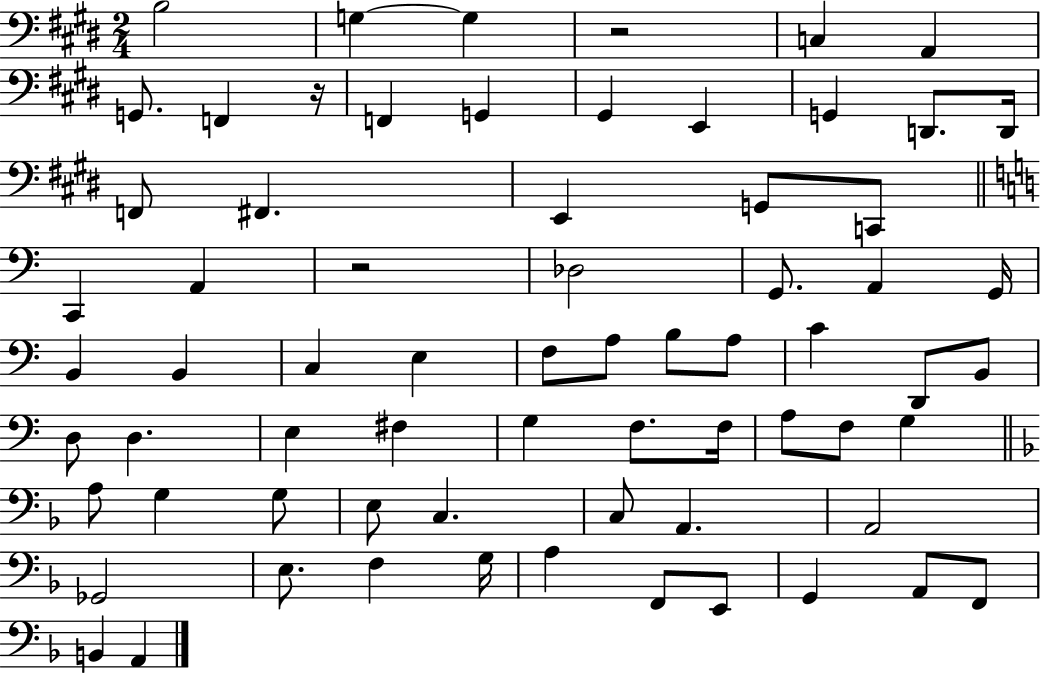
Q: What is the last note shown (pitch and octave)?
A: A2